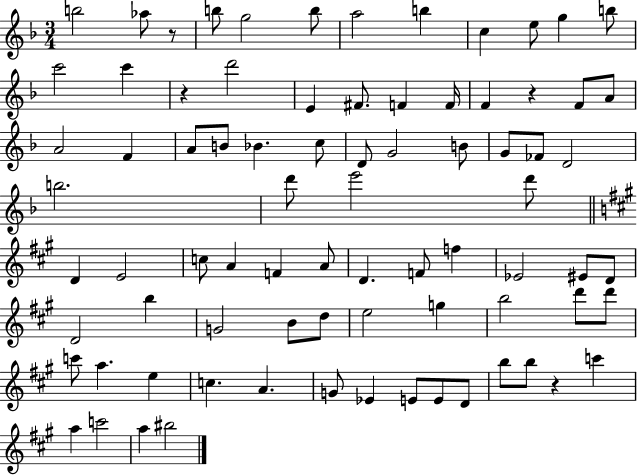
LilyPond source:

{
  \clef treble
  \numericTimeSignature
  \time 3/4
  \key f \major
  b''2 aes''8 r8 | b''8 g''2 b''8 | a''2 b''4 | c''4 e''8 g''4 b''8 | \break c'''2 c'''4 | r4 d'''2 | e'4 fis'8. f'4 f'16 | f'4 r4 f'8 a'8 | \break a'2 f'4 | a'8 b'8 bes'4. c''8 | d'8 g'2 b'8 | g'8 fes'8 d'2 | \break b''2. | d'''8 e'''2 d'''8 | \bar "||" \break \key a \major d'4 e'2 | c''8 a'4 f'4 a'8 | d'4. f'8 f''4 | ees'2 eis'8 d'8 | \break d'2 b''4 | g'2 b'8 d''8 | e''2 g''4 | b''2 d'''8 d'''8 | \break c'''8 a''4. e''4 | c''4. a'4. | g'8 ees'4 e'8 e'8 d'8 | b''8 b''8 r4 c'''4 | \break a''4 c'''2 | a''4 bis''2 | \bar "|."
}